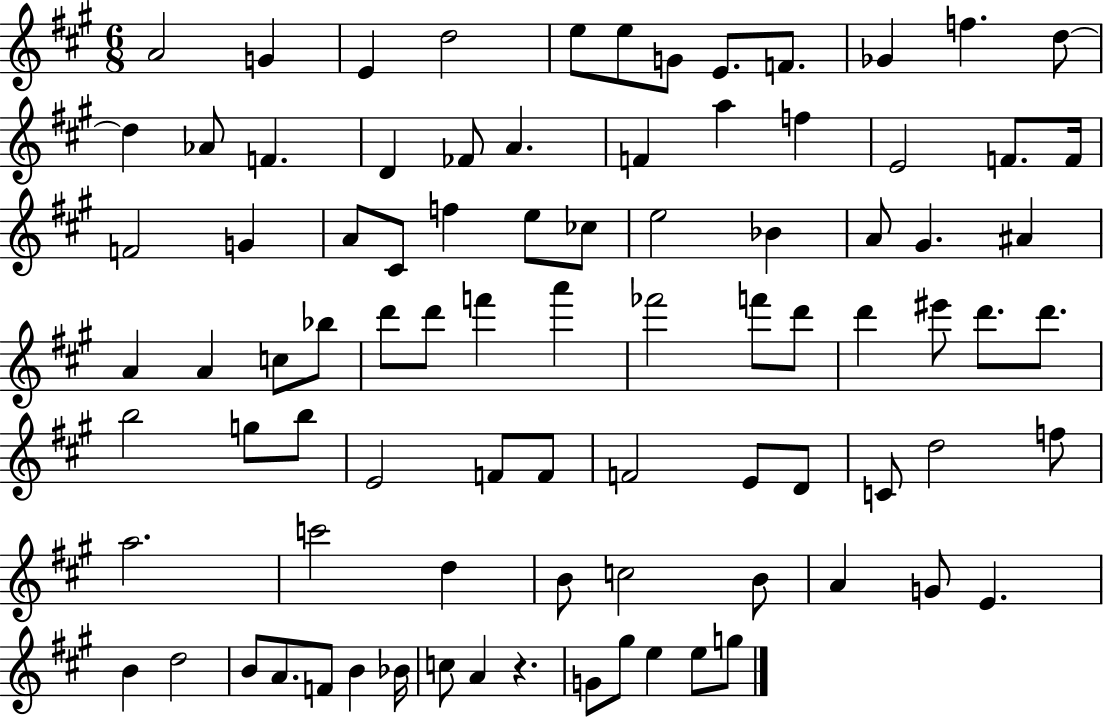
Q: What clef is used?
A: treble